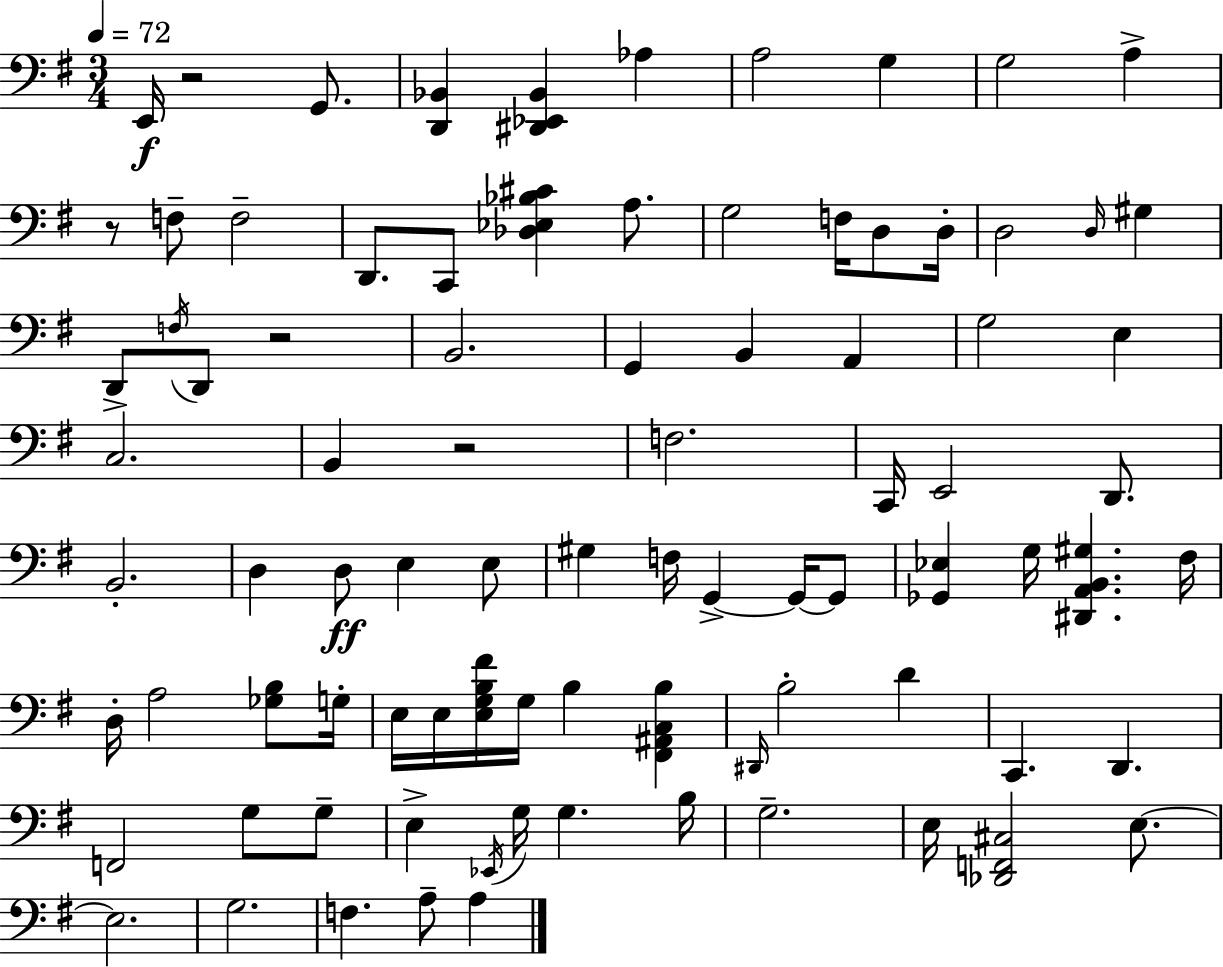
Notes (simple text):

E2/s R/h G2/e. [D2,Bb2]/q [D#2,Eb2,Bb2]/q Ab3/q A3/h G3/q G3/h A3/q R/e F3/e F3/h D2/e. C2/e [Db3,Eb3,Bb3,C#4]/q A3/e. G3/h F3/s D3/e D3/s D3/h {D3/s} G#3/q D2/e {F3/s} D2/e R/h B2/h. G2/q B2/q A2/q G3/h E3/q C3/h. B2/q R/h F3/h. C2/s E2/h D2/e. B2/h. D3/q D3/e E3/q E3/e G#3/q F3/s G2/q G2/s G2/e [Gb2,Eb3]/q G3/s [D#2,A2,B2,G#3]/q. F#3/s D3/s A3/h [Gb3,B3]/e G3/s E3/s E3/s [E3,G3,B3,F#4]/s G3/s B3/q [F#2,A#2,C3,B3]/q {D#2/s} B3/h D4/q C2/q. D2/q. F2/h G3/e G3/e E3/q {Eb2/s} G3/s G3/q. B3/s G3/h. E3/s [Db2,F2,C#3]/h E3/e. E3/h. G3/h. F3/q. A3/e A3/q